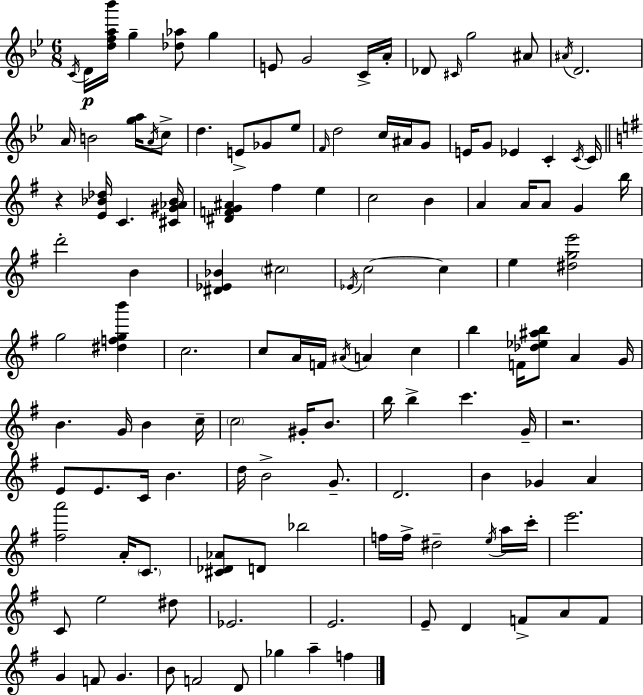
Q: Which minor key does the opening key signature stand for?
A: G minor